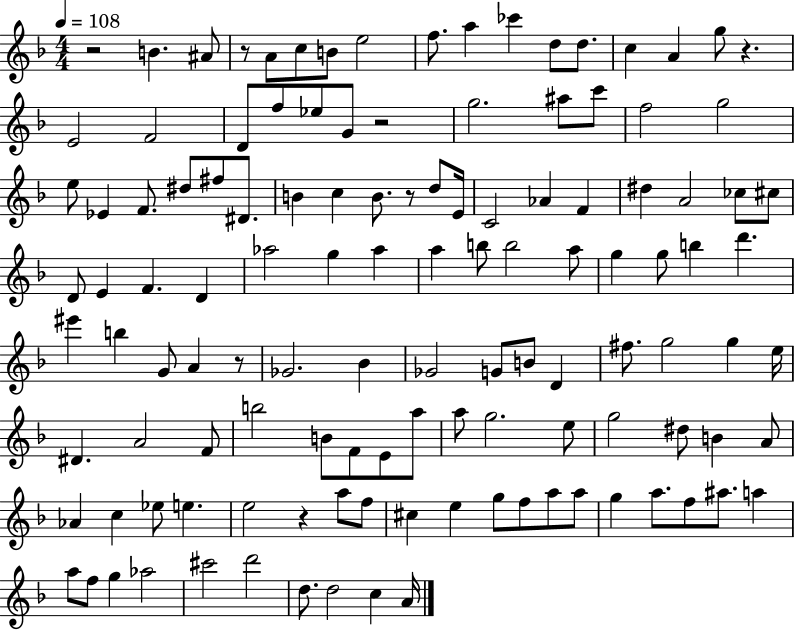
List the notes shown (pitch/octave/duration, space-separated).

R/h B4/q. A#4/e R/e A4/e C5/e B4/e E5/h F5/e. A5/q Cb6/q D5/e D5/e. C5/q A4/q G5/e R/q. E4/h F4/h D4/e F5/e Eb5/e G4/e R/h G5/h. A#5/e C6/e F5/h G5/h E5/e Eb4/q F4/e. D#5/e F#5/e D#4/e. B4/q C5/q B4/e. R/e D5/e E4/s C4/h Ab4/q F4/q D#5/q A4/h Cb5/e C#5/e D4/e E4/q F4/q. D4/q Ab5/h G5/q Ab5/q A5/q B5/e B5/h A5/e G5/q G5/e B5/q D6/q. E#6/q B5/q G4/e A4/q R/e Gb4/h. Bb4/q Gb4/h G4/e B4/e D4/q F#5/e. G5/h G5/q E5/s D#4/q. A4/h F4/e B5/h B4/e F4/e E4/e A5/e A5/e G5/h. E5/e G5/h D#5/e B4/q A4/e Ab4/q C5/q Eb5/e E5/q. E5/h R/q A5/e F5/e C#5/q E5/q G5/e F5/e A5/e A5/e G5/q A5/e. F5/e A#5/e. A5/q A5/e F5/e G5/q Ab5/h C#6/h D6/h D5/e. D5/h C5/q A4/s